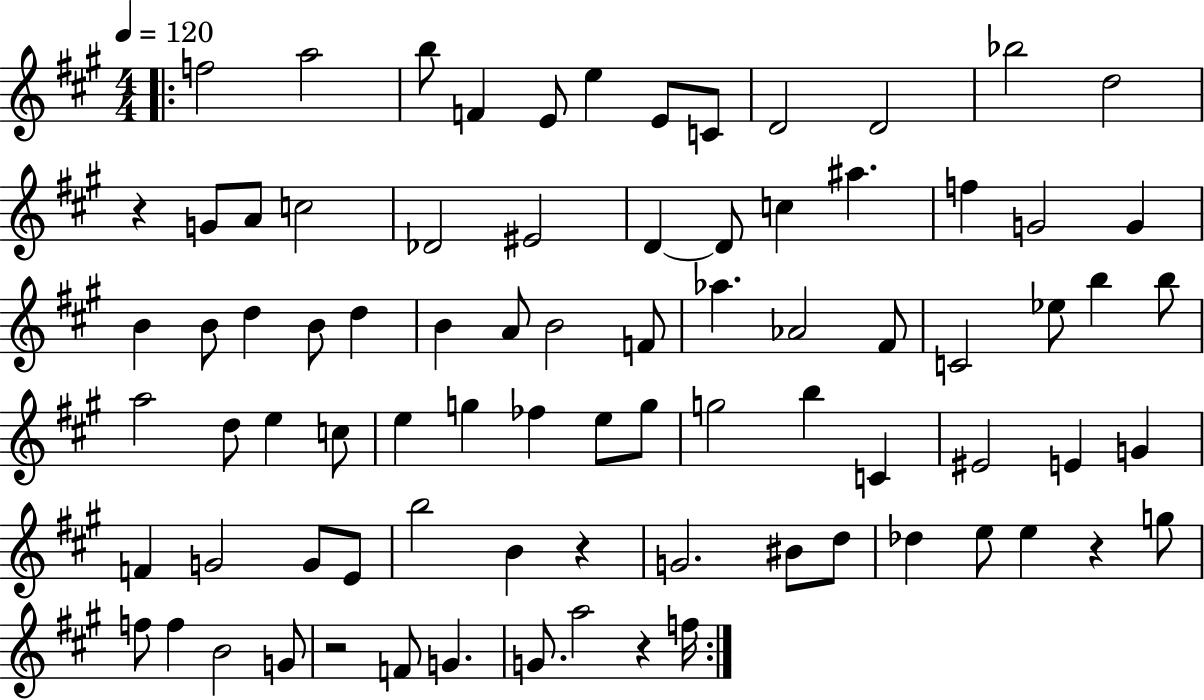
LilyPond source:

{
  \clef treble
  \numericTimeSignature
  \time 4/4
  \key a \major
  \tempo 4 = 120
  \repeat volta 2 { \bar ".|:" f''2 a''2 | b''8 f'4 e'8 e''4 e'8 c'8 | d'2 d'2 | bes''2 d''2 | \break r4 g'8 a'8 c''2 | des'2 eis'2 | d'4~ d'8 c''4 ais''4. | f''4 g'2 g'4 | \break b'4 b'8 d''4 b'8 d''4 | b'4 a'8 b'2 f'8 | aes''4. aes'2 fis'8 | c'2 ees''8 b''4 b''8 | \break a''2 d''8 e''4 c''8 | e''4 g''4 fes''4 e''8 g''8 | g''2 b''4 c'4 | eis'2 e'4 g'4 | \break f'4 g'2 g'8 e'8 | b''2 b'4 r4 | g'2. bis'8 d''8 | des''4 e''8 e''4 r4 g''8 | \break f''8 f''4 b'2 g'8 | r2 f'8 g'4. | g'8. a''2 r4 f''16 | }
}